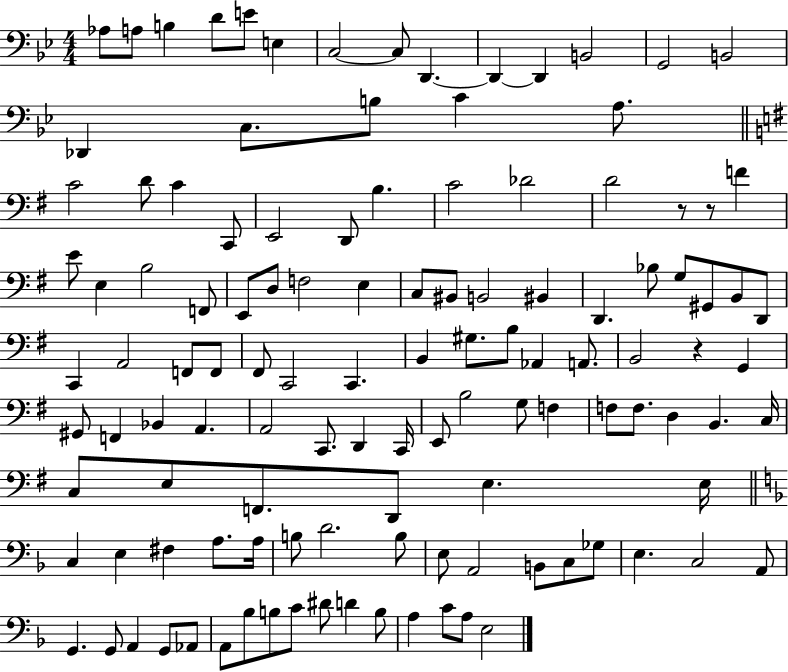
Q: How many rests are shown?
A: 3